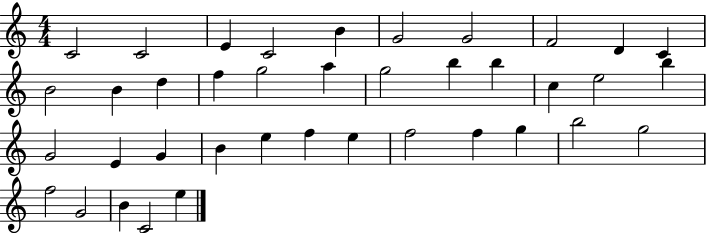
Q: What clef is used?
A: treble